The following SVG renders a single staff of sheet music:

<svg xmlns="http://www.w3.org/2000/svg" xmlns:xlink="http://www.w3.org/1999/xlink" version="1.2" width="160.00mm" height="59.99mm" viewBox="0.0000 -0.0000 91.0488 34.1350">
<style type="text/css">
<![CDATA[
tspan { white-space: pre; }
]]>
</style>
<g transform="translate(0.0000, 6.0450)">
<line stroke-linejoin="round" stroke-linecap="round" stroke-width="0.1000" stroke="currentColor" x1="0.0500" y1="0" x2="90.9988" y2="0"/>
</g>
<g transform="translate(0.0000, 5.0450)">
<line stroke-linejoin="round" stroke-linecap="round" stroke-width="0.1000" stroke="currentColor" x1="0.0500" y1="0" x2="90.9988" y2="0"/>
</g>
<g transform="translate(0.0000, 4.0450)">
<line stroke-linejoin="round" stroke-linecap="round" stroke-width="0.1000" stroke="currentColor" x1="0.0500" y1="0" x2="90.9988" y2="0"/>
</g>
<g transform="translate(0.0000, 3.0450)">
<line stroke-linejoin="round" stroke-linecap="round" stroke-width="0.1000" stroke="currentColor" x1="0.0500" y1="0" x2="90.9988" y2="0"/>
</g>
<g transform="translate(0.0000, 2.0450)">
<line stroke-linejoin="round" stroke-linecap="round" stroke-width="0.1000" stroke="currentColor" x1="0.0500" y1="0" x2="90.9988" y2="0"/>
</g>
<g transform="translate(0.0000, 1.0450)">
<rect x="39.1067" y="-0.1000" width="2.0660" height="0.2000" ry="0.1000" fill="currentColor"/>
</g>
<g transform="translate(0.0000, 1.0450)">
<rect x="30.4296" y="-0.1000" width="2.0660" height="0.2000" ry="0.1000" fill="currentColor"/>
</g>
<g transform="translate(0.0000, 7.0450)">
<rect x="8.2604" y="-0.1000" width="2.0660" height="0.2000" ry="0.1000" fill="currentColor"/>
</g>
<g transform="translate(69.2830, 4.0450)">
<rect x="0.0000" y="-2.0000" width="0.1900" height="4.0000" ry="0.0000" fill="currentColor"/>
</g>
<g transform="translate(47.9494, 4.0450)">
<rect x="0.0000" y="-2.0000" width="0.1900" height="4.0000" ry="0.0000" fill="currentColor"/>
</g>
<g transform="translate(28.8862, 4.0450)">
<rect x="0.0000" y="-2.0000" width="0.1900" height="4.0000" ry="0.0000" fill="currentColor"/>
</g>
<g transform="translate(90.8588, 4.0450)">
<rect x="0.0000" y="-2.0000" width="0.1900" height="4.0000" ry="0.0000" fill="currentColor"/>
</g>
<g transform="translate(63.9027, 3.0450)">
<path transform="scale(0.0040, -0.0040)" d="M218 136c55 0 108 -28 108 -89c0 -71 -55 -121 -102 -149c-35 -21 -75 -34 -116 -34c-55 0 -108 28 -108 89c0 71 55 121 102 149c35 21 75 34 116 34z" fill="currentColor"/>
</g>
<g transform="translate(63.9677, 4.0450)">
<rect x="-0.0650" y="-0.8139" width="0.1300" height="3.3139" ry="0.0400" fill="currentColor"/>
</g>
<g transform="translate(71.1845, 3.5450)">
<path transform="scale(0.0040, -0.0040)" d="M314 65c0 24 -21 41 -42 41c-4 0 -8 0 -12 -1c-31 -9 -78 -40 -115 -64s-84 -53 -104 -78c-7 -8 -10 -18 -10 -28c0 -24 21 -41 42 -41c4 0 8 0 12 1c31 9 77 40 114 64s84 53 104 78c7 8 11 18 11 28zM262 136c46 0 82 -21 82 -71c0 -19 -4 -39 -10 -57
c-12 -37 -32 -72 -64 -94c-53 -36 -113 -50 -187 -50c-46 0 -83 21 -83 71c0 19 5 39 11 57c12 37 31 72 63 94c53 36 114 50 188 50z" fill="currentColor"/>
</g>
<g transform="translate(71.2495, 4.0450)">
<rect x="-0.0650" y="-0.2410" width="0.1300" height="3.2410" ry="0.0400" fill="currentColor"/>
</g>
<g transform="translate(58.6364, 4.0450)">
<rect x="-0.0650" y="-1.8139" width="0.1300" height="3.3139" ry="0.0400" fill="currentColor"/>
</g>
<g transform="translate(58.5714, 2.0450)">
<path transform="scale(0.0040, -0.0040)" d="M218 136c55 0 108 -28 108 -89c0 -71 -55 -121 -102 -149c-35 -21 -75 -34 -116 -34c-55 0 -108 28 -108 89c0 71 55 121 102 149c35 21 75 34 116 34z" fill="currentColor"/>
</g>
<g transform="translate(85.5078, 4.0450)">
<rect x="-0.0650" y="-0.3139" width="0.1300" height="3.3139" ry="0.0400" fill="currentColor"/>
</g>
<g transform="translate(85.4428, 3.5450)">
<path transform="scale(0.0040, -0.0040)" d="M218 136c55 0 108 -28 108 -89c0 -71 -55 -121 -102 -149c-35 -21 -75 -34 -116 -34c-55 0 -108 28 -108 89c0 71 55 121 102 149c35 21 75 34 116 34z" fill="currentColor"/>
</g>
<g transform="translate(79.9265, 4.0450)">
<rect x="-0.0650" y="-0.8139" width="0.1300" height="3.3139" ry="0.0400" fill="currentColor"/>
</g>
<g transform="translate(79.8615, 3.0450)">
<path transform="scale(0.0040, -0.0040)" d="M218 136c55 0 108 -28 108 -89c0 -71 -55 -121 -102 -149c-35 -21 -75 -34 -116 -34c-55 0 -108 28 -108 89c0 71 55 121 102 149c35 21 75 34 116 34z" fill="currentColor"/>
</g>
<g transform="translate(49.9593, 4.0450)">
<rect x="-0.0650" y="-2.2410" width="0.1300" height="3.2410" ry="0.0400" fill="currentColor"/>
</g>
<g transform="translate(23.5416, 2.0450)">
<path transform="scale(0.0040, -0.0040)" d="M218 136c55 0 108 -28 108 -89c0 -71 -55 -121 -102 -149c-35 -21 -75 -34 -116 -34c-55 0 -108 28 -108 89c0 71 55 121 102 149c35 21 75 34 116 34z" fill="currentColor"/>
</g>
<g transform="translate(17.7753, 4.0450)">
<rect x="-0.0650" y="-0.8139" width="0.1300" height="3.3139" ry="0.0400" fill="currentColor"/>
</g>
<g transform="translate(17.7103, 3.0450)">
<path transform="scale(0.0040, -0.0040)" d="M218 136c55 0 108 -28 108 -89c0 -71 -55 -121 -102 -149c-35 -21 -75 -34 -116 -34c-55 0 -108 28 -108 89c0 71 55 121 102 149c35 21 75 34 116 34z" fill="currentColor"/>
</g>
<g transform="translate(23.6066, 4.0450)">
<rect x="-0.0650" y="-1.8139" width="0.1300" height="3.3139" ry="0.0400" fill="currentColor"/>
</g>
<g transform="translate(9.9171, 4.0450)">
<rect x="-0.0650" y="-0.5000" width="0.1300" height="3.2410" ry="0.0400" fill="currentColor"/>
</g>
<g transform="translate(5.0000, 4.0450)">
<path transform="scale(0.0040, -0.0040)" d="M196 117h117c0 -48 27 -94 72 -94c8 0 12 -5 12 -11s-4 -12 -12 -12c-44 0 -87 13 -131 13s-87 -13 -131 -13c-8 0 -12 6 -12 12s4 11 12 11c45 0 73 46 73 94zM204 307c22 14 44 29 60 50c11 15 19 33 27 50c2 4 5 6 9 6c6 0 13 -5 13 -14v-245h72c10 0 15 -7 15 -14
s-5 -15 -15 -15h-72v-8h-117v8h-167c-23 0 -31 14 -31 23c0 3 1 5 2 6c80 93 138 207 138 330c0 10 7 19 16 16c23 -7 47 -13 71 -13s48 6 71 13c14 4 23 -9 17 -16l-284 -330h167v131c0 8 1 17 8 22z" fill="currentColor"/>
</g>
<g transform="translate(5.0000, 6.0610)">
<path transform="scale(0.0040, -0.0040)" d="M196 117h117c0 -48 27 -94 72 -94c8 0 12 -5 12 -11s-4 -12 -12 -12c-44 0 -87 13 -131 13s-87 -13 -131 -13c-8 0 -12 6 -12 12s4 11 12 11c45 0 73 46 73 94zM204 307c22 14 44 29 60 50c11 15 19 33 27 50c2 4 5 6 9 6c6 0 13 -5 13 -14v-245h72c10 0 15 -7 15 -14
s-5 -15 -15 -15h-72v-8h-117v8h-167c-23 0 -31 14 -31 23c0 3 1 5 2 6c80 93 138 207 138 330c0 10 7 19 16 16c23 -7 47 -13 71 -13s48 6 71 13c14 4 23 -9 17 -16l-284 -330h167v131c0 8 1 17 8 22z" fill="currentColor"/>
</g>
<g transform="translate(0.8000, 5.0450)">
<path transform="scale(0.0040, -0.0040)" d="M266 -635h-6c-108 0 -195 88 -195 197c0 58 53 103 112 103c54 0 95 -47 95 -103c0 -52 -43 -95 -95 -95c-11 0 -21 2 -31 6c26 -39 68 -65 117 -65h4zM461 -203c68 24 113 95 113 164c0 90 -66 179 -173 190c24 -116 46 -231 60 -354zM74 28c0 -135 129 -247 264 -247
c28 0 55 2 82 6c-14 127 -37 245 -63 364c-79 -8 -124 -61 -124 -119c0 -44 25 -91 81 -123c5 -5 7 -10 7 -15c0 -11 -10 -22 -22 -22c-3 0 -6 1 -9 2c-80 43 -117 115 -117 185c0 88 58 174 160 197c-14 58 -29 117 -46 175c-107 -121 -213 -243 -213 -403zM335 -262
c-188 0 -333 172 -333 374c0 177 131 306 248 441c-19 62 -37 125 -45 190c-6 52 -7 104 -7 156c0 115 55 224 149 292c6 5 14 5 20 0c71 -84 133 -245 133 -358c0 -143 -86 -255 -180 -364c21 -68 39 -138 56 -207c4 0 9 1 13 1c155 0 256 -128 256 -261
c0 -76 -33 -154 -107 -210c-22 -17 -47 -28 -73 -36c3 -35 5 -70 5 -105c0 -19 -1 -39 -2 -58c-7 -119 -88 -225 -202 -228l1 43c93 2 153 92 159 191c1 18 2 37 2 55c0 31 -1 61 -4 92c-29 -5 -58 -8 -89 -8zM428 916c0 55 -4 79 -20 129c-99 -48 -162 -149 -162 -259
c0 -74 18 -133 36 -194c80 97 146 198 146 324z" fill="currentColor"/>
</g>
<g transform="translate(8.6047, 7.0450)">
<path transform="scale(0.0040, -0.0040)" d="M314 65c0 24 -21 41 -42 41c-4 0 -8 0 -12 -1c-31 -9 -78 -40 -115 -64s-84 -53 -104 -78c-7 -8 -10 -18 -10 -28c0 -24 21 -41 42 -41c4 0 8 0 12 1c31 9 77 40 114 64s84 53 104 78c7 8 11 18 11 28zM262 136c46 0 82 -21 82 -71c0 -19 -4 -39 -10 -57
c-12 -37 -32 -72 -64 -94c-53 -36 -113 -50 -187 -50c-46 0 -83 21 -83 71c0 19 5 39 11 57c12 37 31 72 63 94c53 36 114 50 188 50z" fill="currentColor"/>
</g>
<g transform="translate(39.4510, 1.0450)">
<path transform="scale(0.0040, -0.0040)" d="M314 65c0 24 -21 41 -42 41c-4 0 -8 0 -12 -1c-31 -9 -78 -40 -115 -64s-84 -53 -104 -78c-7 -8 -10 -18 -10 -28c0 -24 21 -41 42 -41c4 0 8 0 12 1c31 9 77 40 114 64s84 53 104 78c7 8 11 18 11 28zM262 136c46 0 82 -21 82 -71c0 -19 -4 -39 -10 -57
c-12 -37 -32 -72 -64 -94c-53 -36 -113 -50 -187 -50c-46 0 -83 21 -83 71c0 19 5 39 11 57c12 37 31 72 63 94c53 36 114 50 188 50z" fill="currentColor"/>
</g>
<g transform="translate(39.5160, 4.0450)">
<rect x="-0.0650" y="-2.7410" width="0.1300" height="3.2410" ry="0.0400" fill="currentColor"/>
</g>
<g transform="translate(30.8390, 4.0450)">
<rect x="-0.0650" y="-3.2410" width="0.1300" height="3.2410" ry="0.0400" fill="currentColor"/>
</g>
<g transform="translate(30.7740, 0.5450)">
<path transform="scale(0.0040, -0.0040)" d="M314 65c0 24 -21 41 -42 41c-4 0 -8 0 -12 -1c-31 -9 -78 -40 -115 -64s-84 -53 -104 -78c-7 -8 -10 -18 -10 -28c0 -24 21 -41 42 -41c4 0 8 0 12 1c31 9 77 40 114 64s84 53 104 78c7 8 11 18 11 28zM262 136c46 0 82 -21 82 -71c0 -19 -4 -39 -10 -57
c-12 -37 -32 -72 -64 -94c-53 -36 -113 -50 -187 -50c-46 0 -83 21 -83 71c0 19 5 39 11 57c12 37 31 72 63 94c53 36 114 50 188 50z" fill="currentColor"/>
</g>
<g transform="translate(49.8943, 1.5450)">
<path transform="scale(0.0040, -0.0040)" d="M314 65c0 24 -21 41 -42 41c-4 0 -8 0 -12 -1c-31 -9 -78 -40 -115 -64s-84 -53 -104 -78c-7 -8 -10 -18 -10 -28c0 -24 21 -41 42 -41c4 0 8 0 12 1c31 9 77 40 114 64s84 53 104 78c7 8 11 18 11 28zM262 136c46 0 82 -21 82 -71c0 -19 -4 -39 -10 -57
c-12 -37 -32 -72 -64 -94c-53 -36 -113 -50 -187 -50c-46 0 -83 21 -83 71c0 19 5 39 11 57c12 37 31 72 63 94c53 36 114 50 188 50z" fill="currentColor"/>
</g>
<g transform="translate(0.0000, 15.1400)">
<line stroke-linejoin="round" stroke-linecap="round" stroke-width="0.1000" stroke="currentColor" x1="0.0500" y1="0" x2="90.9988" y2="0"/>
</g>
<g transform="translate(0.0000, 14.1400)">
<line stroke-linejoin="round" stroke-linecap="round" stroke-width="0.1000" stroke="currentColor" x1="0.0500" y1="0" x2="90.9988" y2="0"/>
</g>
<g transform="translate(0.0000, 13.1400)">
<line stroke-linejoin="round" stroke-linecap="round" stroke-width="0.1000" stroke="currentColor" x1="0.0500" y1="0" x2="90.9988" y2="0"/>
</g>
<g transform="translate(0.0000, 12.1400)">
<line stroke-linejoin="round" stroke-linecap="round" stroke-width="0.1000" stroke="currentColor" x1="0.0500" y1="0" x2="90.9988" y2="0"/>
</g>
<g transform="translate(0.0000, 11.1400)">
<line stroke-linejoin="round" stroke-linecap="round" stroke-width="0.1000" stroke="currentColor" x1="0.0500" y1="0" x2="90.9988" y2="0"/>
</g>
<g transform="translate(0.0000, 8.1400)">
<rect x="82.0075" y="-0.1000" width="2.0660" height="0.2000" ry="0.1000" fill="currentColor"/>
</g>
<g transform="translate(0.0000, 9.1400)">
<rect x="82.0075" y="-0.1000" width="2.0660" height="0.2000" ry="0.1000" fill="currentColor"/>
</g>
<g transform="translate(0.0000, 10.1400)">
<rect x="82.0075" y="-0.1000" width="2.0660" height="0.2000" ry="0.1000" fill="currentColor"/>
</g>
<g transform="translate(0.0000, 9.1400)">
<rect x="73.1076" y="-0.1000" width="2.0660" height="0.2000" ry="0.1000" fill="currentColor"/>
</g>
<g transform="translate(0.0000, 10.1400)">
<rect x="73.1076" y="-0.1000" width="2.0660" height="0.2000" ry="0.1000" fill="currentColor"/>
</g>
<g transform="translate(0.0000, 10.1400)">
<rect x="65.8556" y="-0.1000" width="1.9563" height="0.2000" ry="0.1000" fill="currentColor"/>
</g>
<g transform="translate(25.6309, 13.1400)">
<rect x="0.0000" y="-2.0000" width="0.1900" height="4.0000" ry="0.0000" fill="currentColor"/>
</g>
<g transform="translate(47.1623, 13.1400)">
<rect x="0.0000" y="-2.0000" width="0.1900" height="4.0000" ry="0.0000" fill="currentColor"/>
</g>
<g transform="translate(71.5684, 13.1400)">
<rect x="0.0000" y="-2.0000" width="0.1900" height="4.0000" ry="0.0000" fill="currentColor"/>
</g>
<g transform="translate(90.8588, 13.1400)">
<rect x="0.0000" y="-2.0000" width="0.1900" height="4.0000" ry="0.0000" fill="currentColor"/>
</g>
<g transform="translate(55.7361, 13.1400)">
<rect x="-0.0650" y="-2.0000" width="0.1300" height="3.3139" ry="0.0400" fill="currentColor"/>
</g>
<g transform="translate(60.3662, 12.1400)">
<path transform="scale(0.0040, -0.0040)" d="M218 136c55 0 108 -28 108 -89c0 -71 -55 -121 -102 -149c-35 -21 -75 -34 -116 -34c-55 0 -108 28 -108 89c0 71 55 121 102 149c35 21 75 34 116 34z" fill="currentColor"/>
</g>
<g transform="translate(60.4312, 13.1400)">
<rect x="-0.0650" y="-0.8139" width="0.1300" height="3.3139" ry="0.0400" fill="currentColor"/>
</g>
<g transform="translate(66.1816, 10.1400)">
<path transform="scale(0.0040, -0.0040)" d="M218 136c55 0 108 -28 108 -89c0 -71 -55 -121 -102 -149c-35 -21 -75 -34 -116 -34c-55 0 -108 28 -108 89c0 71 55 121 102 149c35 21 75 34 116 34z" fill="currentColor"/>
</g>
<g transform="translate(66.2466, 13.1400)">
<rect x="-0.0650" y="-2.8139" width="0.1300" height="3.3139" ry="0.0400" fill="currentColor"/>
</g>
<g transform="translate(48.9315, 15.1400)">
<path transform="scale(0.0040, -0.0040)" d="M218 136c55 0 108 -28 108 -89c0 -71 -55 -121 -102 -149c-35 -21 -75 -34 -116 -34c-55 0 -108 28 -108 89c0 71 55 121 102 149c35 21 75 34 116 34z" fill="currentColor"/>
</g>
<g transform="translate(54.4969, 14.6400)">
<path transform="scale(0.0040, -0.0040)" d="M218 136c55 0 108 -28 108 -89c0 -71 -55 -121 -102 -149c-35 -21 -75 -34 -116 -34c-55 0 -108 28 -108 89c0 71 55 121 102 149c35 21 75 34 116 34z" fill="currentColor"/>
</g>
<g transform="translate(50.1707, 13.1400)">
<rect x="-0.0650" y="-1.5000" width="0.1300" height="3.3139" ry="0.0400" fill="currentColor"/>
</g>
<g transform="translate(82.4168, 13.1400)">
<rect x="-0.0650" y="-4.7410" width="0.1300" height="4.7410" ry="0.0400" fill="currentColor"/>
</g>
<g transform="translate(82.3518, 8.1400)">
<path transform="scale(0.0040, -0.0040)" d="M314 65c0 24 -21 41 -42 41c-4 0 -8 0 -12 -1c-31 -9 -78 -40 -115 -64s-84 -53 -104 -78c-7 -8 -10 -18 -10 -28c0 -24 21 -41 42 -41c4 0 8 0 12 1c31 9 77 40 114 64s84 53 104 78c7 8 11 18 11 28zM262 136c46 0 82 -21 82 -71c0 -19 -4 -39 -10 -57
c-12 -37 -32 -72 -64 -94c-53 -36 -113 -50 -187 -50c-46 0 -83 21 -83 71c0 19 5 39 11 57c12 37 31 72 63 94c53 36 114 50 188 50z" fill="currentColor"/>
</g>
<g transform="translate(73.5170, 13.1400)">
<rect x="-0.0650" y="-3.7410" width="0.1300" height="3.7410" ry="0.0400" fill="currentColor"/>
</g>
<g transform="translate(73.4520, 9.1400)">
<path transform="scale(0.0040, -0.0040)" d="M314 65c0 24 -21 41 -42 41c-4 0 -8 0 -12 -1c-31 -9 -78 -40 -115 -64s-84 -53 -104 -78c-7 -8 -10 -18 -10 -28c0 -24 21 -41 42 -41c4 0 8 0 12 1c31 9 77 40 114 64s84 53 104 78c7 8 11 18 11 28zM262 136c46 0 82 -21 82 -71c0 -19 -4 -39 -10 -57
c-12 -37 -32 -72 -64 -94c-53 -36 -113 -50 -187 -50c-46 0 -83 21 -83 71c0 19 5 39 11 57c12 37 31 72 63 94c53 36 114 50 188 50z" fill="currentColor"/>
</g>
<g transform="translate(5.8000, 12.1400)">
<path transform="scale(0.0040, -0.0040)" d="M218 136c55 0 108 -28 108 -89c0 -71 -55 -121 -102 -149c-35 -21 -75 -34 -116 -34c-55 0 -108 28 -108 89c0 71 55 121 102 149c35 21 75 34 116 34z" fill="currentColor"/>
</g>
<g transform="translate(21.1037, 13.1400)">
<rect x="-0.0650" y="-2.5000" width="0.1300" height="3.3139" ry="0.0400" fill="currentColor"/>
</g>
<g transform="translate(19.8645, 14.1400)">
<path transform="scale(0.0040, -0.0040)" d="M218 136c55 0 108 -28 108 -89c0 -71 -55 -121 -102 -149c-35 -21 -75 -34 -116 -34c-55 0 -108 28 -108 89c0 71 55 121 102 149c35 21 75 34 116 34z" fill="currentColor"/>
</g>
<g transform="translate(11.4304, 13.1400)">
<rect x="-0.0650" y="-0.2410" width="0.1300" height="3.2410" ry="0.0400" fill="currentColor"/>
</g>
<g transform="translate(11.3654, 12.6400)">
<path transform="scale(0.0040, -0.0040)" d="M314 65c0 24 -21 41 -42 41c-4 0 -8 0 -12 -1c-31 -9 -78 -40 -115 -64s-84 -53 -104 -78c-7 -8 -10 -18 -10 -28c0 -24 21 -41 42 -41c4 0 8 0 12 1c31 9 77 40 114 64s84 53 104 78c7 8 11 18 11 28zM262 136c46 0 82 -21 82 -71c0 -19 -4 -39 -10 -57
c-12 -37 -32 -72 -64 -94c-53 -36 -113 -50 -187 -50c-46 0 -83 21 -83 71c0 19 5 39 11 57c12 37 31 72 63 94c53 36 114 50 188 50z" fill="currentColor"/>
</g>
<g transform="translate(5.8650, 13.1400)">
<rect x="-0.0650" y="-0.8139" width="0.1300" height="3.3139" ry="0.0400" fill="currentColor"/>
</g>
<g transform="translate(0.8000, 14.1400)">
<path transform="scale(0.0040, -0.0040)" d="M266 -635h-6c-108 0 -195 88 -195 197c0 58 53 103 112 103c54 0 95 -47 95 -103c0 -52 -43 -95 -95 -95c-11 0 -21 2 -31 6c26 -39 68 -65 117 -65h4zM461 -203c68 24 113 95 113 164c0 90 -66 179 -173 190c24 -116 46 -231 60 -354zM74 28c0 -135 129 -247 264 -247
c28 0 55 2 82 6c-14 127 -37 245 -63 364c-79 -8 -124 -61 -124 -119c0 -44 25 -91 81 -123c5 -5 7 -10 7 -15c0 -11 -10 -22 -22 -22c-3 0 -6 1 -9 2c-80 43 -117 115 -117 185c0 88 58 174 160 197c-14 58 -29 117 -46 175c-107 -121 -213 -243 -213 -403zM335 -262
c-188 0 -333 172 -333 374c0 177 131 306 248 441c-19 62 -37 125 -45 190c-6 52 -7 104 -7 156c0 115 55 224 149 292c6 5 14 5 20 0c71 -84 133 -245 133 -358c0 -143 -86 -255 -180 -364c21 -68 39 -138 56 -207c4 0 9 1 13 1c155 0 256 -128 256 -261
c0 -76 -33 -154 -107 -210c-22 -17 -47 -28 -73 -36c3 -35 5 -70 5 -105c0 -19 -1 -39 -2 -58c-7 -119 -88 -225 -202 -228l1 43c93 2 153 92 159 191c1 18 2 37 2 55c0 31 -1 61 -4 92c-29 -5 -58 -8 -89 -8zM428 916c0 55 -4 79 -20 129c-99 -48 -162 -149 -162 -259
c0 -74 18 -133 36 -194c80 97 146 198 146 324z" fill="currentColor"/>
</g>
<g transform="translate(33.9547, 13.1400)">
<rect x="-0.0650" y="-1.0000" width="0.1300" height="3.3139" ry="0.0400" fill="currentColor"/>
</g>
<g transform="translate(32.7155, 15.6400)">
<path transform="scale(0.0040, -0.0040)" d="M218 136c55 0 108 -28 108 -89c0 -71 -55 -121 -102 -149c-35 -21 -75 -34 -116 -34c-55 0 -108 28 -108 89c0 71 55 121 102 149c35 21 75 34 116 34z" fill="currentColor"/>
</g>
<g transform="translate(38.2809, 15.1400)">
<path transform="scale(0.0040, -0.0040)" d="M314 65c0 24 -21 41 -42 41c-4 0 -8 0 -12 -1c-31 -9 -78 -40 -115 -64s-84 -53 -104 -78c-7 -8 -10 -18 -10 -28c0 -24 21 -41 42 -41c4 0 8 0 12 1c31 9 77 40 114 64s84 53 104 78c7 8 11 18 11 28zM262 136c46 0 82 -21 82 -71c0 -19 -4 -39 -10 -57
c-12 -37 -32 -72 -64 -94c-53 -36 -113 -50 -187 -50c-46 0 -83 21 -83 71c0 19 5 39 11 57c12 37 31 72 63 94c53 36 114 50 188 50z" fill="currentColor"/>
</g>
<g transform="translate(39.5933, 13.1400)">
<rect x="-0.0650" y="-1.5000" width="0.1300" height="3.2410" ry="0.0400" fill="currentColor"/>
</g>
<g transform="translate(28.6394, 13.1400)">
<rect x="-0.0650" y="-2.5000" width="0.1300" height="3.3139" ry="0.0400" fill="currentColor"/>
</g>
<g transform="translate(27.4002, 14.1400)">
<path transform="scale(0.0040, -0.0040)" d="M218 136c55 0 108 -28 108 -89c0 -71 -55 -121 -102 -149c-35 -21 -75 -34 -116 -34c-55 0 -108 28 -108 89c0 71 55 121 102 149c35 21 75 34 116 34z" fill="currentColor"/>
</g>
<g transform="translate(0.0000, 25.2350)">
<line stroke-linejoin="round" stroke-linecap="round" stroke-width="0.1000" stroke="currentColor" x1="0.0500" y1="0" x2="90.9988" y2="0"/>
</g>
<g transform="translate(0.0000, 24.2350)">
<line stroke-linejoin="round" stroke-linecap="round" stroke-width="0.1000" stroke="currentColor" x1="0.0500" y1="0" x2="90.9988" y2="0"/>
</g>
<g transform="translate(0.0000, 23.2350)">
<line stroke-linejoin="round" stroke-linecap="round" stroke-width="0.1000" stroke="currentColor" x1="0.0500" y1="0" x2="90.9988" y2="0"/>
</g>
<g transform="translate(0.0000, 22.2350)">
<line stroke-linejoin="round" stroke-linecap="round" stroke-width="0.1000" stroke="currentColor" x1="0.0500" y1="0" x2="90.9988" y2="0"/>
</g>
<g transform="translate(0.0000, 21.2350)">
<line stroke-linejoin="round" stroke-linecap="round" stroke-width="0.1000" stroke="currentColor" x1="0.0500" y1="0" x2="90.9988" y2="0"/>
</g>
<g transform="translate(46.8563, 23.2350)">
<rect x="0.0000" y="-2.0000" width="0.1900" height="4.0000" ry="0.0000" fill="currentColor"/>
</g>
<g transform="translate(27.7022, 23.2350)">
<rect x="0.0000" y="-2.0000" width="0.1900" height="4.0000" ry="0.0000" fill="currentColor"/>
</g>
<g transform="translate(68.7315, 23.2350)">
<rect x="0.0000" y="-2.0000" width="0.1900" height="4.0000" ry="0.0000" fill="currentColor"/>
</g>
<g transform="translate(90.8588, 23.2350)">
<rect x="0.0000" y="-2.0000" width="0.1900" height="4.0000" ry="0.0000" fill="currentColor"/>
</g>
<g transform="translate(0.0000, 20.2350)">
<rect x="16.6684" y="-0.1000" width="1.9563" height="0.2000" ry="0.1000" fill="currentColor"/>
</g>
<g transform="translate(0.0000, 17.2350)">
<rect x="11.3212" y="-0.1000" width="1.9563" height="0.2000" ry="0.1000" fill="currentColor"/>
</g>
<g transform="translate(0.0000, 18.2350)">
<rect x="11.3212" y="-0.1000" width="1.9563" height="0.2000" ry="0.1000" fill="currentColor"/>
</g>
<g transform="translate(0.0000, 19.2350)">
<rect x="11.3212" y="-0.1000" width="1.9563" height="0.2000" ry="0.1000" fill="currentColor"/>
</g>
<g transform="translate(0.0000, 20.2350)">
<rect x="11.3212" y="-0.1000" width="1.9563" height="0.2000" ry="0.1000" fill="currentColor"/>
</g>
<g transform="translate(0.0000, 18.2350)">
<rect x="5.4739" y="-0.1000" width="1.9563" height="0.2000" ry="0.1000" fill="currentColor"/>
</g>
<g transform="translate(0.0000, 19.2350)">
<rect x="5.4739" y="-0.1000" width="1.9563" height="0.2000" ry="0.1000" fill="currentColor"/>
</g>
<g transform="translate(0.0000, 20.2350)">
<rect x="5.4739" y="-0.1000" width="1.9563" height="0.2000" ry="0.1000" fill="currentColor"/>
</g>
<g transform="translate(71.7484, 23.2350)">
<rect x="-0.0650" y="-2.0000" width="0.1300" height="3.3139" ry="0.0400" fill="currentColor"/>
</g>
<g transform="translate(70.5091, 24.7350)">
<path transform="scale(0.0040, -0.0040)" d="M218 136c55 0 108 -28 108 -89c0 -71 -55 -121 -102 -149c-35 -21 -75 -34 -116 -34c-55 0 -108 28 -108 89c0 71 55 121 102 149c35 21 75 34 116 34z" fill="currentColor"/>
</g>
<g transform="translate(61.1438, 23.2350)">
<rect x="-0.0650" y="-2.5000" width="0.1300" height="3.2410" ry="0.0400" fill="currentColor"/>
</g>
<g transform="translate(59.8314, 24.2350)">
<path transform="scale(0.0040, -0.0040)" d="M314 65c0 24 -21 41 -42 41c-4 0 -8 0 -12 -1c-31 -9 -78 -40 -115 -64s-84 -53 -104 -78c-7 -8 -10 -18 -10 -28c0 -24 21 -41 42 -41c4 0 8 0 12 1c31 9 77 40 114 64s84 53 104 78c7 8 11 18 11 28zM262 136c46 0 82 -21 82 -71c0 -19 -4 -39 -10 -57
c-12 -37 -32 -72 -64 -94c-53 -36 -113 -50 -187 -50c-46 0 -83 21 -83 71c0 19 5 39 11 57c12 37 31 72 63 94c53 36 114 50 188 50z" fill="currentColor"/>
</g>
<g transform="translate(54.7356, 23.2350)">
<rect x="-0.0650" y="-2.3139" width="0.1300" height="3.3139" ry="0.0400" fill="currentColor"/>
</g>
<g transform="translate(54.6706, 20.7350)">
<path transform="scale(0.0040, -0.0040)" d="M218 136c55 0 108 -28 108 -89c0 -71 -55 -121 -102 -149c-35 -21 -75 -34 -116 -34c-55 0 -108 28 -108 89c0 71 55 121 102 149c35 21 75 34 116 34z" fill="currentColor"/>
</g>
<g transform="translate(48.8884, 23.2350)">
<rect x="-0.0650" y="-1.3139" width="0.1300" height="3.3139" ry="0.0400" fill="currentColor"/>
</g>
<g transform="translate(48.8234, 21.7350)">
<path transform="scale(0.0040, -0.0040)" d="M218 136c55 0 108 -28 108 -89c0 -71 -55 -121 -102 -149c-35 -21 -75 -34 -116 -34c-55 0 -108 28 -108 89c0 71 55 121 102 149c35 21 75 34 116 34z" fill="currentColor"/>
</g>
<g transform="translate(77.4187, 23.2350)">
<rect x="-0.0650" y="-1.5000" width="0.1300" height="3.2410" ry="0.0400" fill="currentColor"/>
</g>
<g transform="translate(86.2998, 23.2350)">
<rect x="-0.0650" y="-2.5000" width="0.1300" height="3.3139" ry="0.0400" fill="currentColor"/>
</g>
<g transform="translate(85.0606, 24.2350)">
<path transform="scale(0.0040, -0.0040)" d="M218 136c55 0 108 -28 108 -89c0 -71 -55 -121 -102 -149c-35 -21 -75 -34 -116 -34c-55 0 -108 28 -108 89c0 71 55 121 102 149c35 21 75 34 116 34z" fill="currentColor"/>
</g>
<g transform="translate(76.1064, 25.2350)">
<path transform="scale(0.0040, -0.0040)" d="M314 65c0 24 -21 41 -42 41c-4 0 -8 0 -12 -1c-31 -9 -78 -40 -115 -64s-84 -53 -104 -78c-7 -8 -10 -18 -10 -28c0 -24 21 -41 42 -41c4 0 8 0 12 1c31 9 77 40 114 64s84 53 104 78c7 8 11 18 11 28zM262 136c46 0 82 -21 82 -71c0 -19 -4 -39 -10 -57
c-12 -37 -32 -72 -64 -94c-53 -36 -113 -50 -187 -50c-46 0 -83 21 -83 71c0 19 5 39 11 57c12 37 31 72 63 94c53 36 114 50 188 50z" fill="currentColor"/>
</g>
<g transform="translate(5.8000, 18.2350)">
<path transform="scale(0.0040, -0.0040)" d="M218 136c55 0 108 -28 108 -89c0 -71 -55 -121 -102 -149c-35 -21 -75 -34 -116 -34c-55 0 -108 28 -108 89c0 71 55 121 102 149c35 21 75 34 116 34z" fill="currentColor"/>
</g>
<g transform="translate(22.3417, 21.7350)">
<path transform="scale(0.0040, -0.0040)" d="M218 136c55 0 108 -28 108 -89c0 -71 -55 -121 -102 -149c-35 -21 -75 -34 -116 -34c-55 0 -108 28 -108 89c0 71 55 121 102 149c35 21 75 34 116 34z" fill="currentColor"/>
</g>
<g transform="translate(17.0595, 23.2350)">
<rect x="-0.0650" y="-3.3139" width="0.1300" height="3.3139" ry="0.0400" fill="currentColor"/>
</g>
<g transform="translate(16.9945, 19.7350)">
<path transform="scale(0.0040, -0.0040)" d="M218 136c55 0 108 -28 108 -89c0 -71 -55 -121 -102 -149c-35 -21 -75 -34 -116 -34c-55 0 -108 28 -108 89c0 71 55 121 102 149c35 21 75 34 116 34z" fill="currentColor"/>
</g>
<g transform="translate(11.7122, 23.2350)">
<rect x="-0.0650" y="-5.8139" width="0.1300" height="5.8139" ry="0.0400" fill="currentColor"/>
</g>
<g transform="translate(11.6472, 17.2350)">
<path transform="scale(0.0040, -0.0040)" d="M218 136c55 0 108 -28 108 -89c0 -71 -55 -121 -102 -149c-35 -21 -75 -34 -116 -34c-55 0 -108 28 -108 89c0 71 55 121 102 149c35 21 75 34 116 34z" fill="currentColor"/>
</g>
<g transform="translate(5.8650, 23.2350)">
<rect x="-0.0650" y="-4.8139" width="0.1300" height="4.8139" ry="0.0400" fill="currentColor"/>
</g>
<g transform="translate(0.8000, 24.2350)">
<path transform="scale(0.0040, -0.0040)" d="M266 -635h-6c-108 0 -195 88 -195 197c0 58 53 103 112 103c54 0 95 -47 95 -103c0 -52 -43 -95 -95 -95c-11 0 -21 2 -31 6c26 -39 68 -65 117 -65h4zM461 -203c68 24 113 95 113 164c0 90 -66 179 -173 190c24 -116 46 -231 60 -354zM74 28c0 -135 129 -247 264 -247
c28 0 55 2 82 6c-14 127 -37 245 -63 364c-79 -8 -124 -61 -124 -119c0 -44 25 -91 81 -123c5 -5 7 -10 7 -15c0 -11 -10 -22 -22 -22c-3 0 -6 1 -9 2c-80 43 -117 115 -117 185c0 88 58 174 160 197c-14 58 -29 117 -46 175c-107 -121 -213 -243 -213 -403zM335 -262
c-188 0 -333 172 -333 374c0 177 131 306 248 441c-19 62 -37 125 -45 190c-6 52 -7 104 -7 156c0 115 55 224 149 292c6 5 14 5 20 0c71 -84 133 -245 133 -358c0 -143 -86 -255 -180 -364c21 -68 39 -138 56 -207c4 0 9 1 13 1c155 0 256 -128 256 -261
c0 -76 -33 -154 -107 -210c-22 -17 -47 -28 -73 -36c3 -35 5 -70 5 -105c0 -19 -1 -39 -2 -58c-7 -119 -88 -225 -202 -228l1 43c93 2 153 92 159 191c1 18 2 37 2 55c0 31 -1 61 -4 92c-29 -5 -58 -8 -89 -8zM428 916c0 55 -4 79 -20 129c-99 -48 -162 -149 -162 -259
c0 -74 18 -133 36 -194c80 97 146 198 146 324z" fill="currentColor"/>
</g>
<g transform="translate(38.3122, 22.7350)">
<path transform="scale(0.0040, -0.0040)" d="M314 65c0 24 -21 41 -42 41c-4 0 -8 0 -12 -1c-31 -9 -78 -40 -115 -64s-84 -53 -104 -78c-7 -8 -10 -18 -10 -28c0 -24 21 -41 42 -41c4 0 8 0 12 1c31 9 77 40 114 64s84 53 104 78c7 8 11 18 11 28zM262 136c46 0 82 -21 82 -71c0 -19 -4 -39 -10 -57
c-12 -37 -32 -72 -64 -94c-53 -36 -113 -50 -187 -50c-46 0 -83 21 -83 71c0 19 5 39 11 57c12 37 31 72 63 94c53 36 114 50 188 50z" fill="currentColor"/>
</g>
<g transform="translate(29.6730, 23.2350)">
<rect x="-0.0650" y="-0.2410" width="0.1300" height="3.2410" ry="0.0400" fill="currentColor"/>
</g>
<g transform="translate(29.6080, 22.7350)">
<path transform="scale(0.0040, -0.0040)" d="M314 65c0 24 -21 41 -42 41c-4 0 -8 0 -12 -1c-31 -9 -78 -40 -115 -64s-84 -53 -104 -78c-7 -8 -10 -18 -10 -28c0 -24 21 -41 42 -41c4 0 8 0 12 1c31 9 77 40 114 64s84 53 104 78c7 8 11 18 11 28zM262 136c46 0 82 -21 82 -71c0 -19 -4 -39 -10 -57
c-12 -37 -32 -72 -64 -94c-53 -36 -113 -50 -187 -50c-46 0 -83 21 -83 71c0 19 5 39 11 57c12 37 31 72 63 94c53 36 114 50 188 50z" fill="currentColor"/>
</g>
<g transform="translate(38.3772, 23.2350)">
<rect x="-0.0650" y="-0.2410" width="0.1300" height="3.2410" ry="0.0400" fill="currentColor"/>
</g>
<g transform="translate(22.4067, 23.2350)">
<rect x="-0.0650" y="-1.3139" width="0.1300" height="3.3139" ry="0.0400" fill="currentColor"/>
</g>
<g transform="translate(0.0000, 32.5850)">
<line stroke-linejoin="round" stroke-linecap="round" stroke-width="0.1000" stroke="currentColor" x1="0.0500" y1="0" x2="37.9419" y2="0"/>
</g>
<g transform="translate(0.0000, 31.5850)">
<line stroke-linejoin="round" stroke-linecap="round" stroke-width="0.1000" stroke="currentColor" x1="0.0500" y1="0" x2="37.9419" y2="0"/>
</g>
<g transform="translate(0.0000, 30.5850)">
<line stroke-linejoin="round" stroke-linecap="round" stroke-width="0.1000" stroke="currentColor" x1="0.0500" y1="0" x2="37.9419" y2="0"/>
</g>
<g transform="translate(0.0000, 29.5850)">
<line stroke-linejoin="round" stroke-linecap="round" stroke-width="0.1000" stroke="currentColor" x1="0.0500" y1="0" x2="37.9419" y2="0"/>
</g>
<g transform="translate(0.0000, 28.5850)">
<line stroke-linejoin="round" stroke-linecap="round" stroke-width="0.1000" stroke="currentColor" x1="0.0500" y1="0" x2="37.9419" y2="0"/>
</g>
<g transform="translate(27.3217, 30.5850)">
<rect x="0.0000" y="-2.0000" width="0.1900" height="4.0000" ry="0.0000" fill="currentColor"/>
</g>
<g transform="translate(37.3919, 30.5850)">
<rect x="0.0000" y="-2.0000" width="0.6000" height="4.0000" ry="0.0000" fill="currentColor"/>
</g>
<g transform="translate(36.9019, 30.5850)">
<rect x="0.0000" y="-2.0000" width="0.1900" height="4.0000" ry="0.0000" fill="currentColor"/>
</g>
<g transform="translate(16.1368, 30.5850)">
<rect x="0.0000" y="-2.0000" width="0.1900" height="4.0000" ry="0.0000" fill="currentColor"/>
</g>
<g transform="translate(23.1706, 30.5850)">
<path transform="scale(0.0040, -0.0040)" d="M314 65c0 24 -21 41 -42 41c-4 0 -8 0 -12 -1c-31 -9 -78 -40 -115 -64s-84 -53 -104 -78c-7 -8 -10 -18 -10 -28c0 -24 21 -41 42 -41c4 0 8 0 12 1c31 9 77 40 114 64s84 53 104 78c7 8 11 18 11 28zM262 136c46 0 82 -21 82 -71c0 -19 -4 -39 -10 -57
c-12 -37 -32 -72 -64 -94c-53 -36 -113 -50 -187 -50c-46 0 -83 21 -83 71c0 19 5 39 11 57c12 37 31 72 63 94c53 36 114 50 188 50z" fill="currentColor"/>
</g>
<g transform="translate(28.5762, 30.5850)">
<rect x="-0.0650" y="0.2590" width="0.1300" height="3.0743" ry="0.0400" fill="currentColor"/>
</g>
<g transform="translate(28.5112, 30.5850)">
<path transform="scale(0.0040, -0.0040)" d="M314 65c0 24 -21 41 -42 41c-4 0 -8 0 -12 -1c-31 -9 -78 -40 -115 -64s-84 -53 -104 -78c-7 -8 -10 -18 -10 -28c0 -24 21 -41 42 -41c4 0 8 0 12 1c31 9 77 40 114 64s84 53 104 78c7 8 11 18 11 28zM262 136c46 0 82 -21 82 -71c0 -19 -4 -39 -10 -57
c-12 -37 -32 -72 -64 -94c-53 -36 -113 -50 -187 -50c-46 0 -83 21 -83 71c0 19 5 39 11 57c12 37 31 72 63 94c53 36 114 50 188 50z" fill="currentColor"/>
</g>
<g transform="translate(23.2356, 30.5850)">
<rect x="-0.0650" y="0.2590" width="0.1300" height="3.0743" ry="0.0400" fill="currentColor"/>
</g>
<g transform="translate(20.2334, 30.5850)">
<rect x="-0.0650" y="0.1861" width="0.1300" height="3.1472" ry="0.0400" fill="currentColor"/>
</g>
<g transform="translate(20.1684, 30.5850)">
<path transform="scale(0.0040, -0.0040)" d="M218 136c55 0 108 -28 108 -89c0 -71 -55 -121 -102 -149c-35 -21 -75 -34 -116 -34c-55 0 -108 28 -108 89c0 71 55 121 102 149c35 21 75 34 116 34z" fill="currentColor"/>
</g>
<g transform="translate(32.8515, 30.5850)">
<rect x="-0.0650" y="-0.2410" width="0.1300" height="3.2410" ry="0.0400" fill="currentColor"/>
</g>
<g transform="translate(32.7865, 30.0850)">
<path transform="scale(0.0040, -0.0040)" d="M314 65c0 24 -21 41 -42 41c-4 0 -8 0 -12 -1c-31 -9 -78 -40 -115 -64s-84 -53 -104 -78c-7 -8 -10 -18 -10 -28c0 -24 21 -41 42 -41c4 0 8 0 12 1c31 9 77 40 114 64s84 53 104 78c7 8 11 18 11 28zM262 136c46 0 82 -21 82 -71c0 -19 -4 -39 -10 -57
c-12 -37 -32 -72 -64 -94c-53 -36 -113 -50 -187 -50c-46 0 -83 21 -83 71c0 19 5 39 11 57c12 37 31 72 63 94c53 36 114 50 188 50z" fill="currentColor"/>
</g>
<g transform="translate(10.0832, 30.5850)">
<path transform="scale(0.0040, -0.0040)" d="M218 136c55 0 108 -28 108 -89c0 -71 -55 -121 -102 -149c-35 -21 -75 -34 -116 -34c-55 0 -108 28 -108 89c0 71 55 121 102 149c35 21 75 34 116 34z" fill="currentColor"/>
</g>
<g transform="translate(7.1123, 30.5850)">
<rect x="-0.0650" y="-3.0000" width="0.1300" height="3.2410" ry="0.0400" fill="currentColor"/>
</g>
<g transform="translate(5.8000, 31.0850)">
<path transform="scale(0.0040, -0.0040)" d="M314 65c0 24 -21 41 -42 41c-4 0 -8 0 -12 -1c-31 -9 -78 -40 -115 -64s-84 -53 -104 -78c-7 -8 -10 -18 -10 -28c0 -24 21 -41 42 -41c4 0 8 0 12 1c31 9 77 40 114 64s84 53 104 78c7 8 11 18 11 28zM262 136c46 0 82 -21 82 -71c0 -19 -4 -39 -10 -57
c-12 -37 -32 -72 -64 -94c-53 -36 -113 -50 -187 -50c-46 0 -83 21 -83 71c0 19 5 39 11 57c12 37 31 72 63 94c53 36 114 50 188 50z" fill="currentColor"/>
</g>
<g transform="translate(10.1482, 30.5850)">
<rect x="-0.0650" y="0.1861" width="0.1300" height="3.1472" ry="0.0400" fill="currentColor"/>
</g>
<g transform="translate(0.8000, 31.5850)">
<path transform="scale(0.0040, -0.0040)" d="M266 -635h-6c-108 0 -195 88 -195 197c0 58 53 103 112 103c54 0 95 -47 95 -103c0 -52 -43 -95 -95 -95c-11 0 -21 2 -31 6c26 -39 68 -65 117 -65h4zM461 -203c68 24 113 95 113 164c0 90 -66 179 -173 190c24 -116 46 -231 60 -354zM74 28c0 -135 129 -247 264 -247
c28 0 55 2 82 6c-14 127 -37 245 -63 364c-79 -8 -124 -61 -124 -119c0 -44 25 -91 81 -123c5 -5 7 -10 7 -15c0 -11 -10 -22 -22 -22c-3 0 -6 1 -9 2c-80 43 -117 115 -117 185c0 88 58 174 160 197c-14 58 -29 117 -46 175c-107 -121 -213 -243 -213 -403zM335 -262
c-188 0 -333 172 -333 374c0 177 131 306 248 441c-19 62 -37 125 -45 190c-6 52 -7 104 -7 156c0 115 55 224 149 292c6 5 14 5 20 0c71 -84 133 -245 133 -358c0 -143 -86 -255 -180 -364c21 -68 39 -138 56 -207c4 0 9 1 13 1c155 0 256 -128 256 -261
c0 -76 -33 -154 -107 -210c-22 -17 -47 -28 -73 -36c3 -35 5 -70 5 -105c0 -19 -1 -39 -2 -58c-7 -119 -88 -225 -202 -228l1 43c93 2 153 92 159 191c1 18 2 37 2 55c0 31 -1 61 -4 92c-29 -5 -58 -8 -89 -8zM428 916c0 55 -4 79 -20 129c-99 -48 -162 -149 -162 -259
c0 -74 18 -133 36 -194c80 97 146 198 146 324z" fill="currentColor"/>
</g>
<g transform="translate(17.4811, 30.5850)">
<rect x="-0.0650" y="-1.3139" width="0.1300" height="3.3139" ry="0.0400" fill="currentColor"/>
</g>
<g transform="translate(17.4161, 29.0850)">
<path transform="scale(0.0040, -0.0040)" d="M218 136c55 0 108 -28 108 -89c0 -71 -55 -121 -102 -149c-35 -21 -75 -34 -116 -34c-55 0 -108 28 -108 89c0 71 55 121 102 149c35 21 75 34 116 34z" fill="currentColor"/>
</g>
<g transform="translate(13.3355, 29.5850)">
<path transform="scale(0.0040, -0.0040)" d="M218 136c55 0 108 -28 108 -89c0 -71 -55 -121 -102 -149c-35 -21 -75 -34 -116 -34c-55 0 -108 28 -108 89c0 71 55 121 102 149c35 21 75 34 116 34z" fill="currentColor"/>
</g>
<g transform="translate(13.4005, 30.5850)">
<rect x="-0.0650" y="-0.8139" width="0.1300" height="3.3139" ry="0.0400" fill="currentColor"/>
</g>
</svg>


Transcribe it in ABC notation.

X:1
T:
M:4/4
L:1/8
K:C
C4 d2 f2 | b4 a4 | g4 f2 d2 | c4 d2 c2 |
d2 c4 G2 | G2 D2 E4 | E2 F2 d2 a2 | c'4 e'4 |
e'2 g'2 b2 e2 | c4 c4 | e2 g2 G4 | F2 E4 G2 |
A4 B2 d2 | e2 B2 B4 | B4 c4 |]